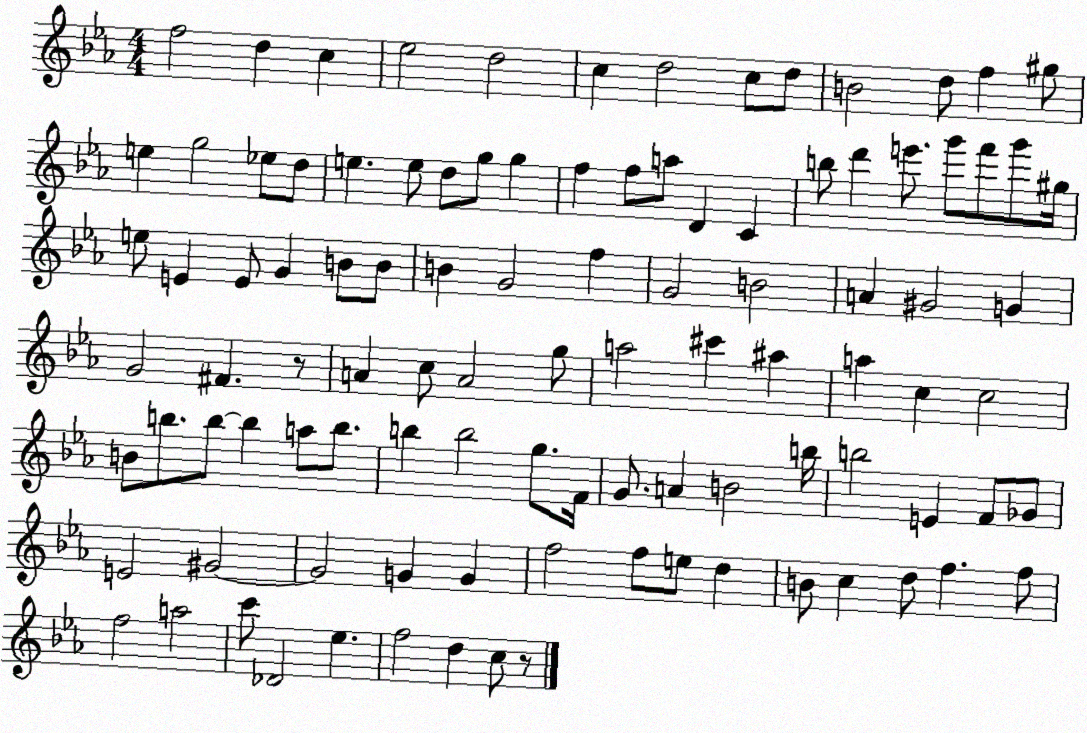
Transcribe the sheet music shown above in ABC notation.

X:1
T:
M:4/4
L:1/8
K:Eb
f4 d2 c2 | e4 d4 | c2 d4 c d | =B4 d f2 ^g |
=e2 g4 _e d | =e3 =e d g g2 | f2 f =a D2 C2 | =b d'2 =e'3/2 g' f' g' ^g/2 |
=e =E2 =E G2 =B =B | =B2 G4 f2 | G4 =B4 | =A2 ^G4 =G2 |
G4 ^F3 z | =A2 c =A4 g | =a4 ^c'2 ^a2 | =a2 c2 c4 |
=B =b3/2 =b- =b2 =a =b3/2 | =b2 =b4 g3/2 F/2 | G3/2 =A2 =B4 =b/2 | =b4 =E2 F _G |
=E4 ^G4- | ^G4 =G2 =G2 | f4 f =e d2 | =B c2 d f3 f |
f4 =a4 | c' _D4 e3 | f4 d2 c z |]